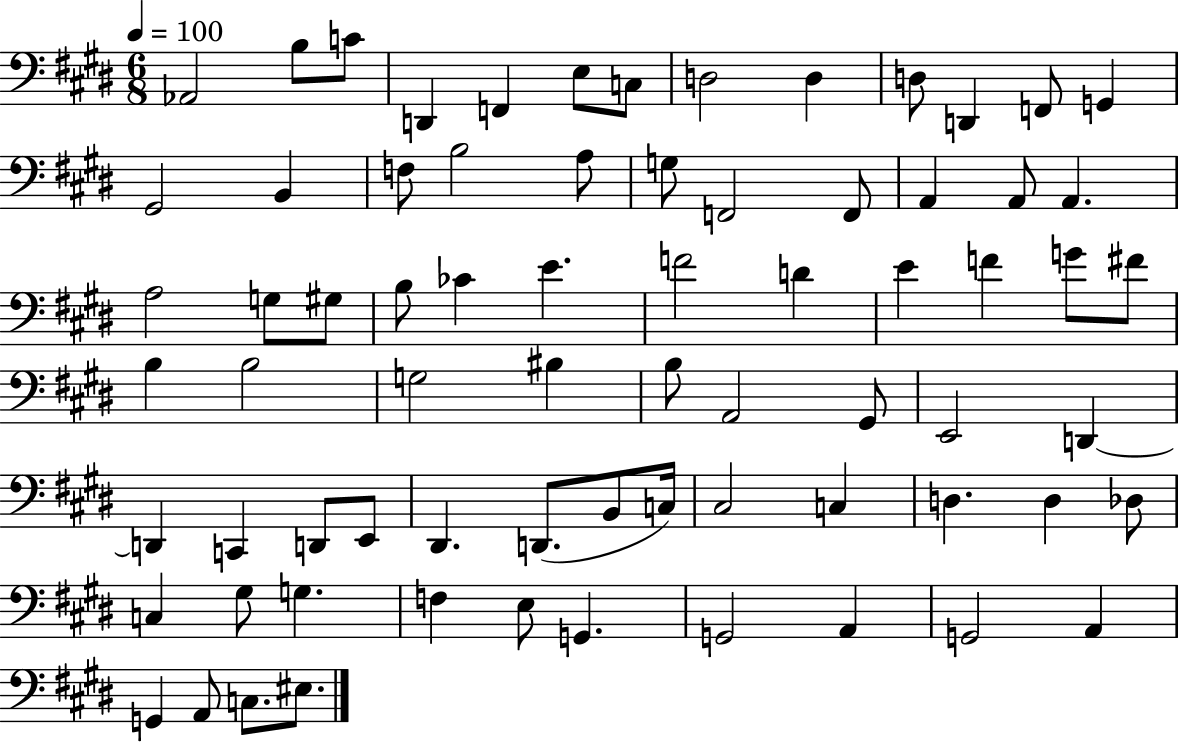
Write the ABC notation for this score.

X:1
T:
M:6/8
L:1/8
Q:1/4=100
K:E clef=bass
_A,,4 B, =C | =D,,2 =F,,2 E, =C, | =D,4 =D,2 | =D, =D,,2 =F,, =G,,2 |
G,,4 B,,2 | =F, B,4 A, | =G, =F,,4 =F,, | A,,2 A,, A,,3 |
A,4 =G, ^G, | B, _C2 E3 | =F4 =D2 | E2 =F2 =G ^F |
B,2 B,4 | =G,4 ^B,2 | B, A,,4 G,, | E,,4 =D,,2- |
=D,,2 =C,,2 =D,, E,, | D,,3 (=D,,3/2 B,, =C,/2) | C,4 =C,2 | =D,3 =D,2 _D, |
=C,2 G, =G,3 | =F,2 E, =G,,3 | =G,,4 A,,2 | =G,,4 A,,2 |
=G,,2 A,, =C,3/2 ^E,3/2 |]